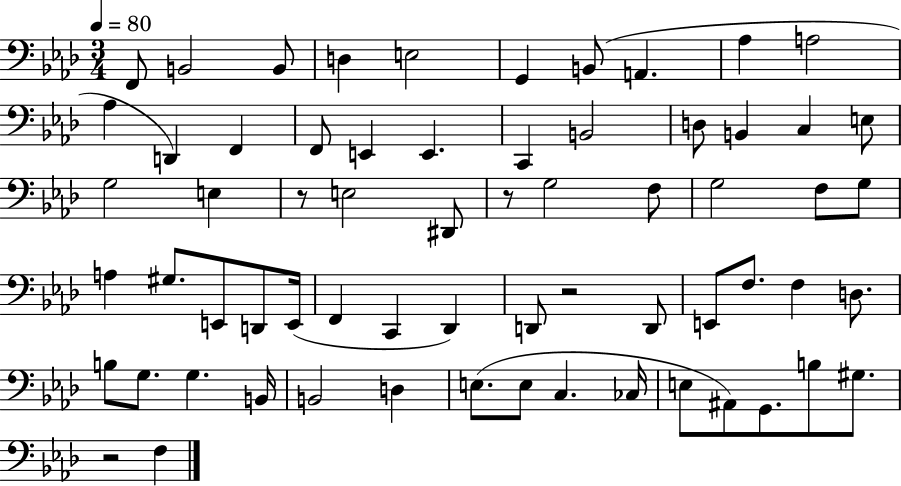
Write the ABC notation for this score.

X:1
T:
M:3/4
L:1/8
Q:1/4=80
K:Ab clef=bass
F,, =B,,4 =B,, | =D,2 =E,4 | G,,2 (=B,, =A,,3 | A,2 =A,4 |
A,2 =D,,2) F,,2 | F,, =E,,2 =E,,3 | C,,2 =B,,4 | =D, =B,,2 C,2 =E, |
G,4 =E,2 | z =E,4 ^D,, | z G,4 F, | G,4 F, G, |
=A,2 ^G,3/2 =E,, =D,, (=E,,/2 | F,,2 C,,2 D,,2) | =D,, z4 =D,, | =E,, F,3/2 F,2 =D,3/2 |
=B, G,3/2 G,3 =B,,/2 | =B,,4 =D,2 | (=E,3/2 =E, C,3 _C,/2 | =E, ^A,,) G,,3/2 =B, ^G,3/2 |
z4 F,2 |]